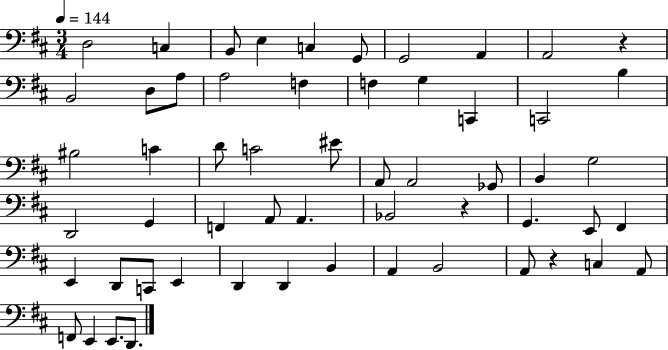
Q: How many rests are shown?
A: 3